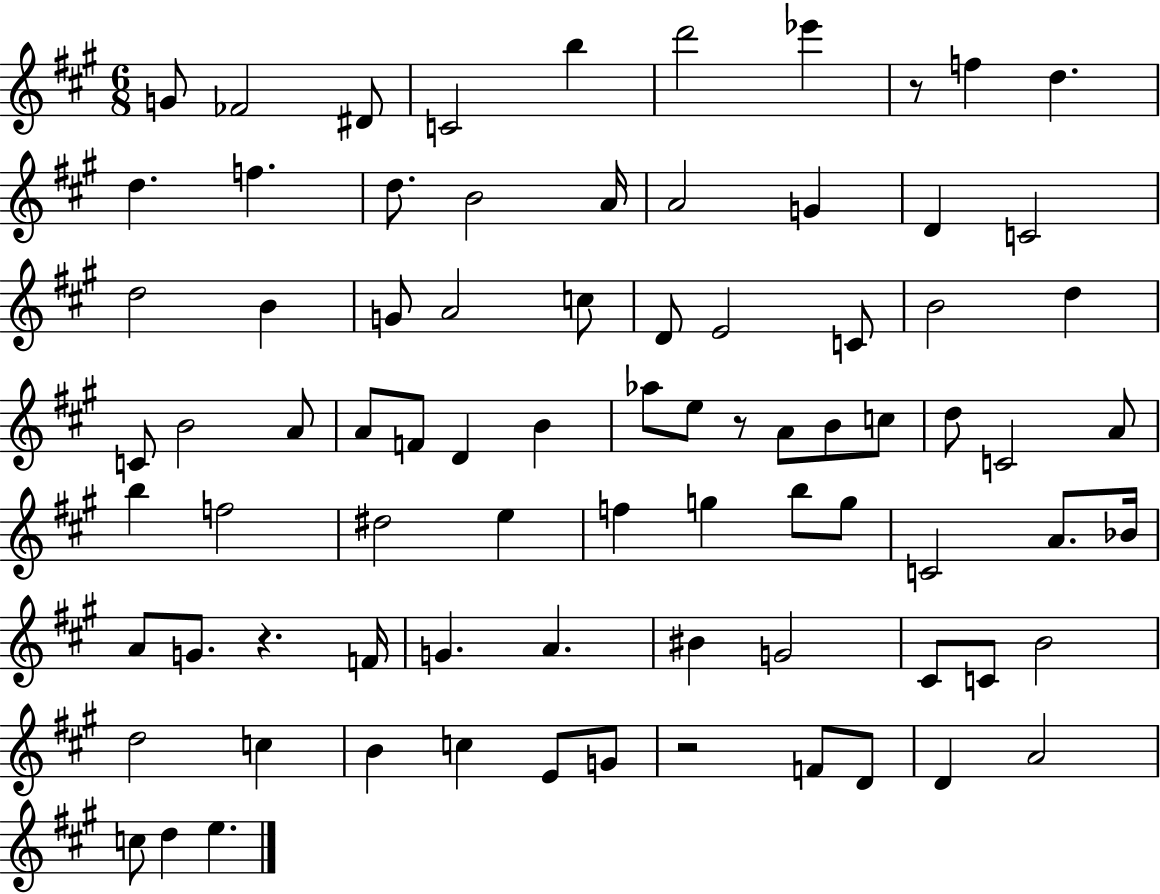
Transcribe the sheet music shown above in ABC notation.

X:1
T:
M:6/8
L:1/8
K:A
=G _F4 ^D | =C4 b2 | d'4 _e'2 | z =f2 d3 |
d3 =f3 | d3/2 B4 A/2 | A4 =G2 | D2 =C4 |
d4 B2 | =G A4 =c | D E4 =C | B4 d2 |
=C B4 A | A =F D2 B2 | _a e z =A B =c | d =C4 A |
b2 =f4 | ^d4 e2 | =f2 =g2 b =g | =C4 A3/2 _B/2 |
A =G3/2 z3 =F/2 | =G3 A3 | ^B2 =G4 | C =C B4 |
d4 =c2 | B2 =c2 E =G | z4 =F D | D2 A4 |
=c d2 e3 |]